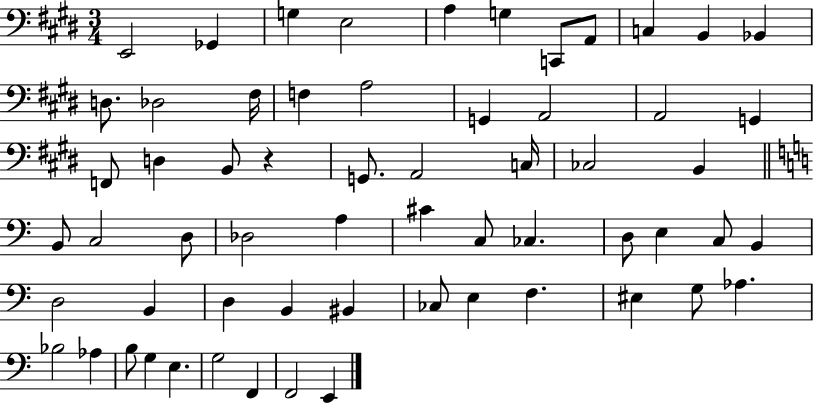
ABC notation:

X:1
T:
M:3/4
L:1/8
K:E clef=bass
E,,4 _G,,2 | =G,2 E,4 | A,2 =G,2 =C,, A,, | =C,2 B,,2 _B,,2 |
=D,3/2 _D,4 F,/2 | =F,2 A,4 | =G,,2 A,,4 | A,,4 =G,,2 |
=F,, =D,2 B,, z2 | =G,,3/2 A,,4 =C,/2 | _C,4 B,,2 ||
K:Am clef=bass
B,, C,4 D, | _D,4 A,2 | ^C2 =C, _C,3 | D, E,2 C, B,,2 |
D,4 B,,2 | D,2 B,,2 ^B,,2 | _C, E,2 F,3 | ^E,2 G, _A,3 |
_B,4 _A,2 | B, G,2 E,3 | G,4 F,,2 | F,,4 E,,2 |]